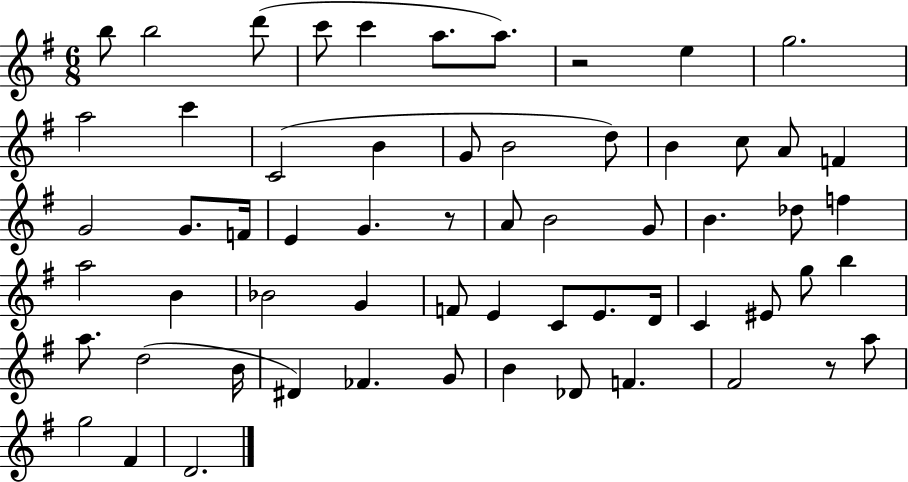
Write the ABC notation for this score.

X:1
T:
M:6/8
L:1/8
K:G
b b4 (d' | c' c'2 a3/2 a3/2) | z4 e2 | g6 |
a4 c'2 | (C4 B2 | G B4 d) | B2 c A =F2 |
G4 G3/2 =F/2 | E2 G3 z | A B4 G | B3 _d =f2 |
a4 B2 | _B4 G2 | =F E2 C E3/2 D/2 | C2 ^E g b2 |
a3/2 (d4 B/2 | ^D2) _F3 G | B2 _D =F3 | F4 z a |
g4 F2 | D6 |]